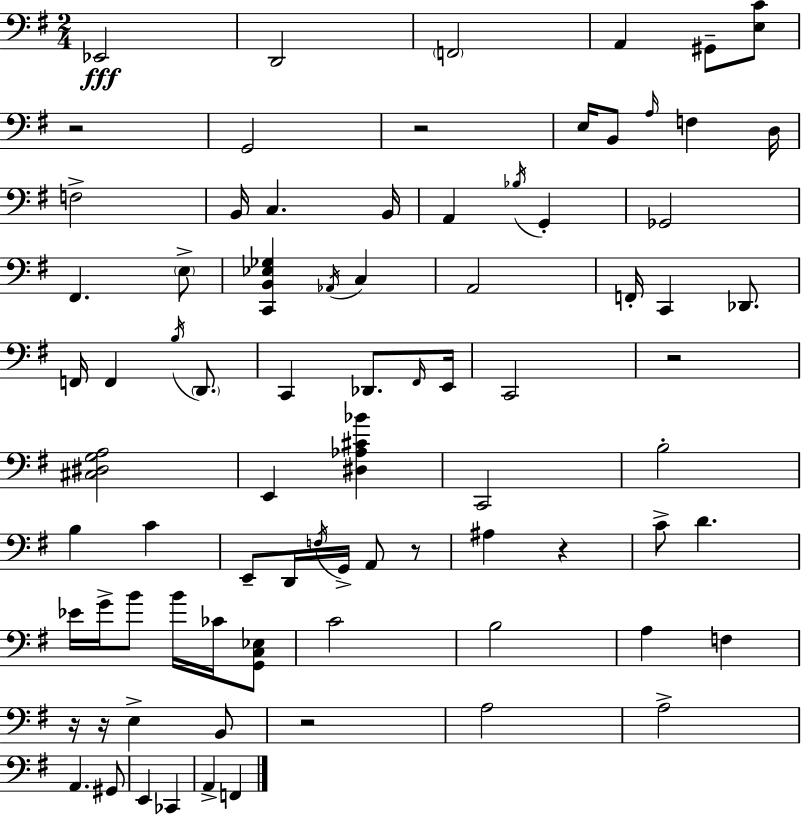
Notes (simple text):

Eb2/h D2/h F2/h A2/q G#2/e [E3,C4]/e R/h G2/h R/h E3/s B2/e {A3/s} F3/q D3/s F3/h B2/s C3/q. B2/s A2/q {Bb3/s} G2/q Gb2/h F#2/q. E3/e [C2,B2,Eb3,Gb3]/q {Ab2/s} C3/q A2/h F2/s C2/q Db2/e. F2/s F2/q {B3/s} D2/e. C2/q Db2/e. {F#2/s} E2/s C2/h R/h [C#3,D#3,G3,A3]/h E2/q [D#3,Ab3,C#4,Bb4]/q C2/h B3/h B3/q C4/q E2/e D2/s {F3/s} G2/s A2/e R/e A#3/q R/q C4/e D4/q. Eb4/s G4/s B4/e B4/s Cb4/s [G2,C3,Eb3]/e C4/h B3/h A3/q F3/q R/s R/s E3/q B2/e R/h A3/h A3/h A2/q. G#2/e E2/q Cb2/q A2/q F2/q